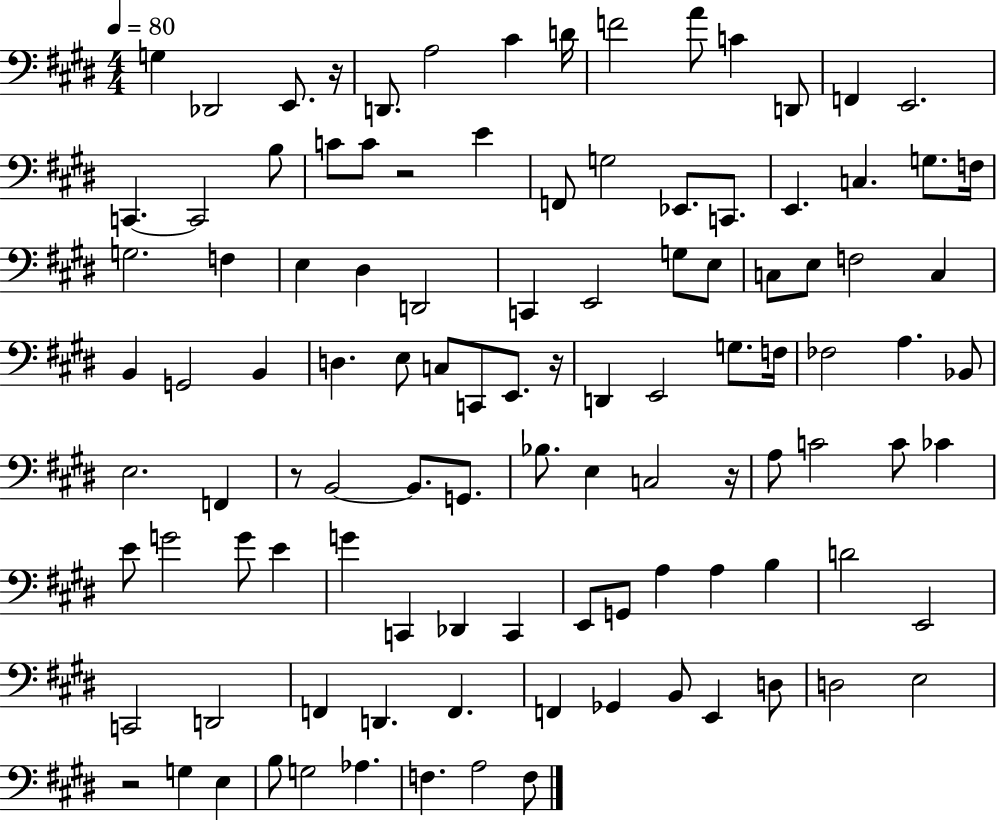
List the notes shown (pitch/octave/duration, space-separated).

G3/q Db2/h E2/e. R/s D2/e. A3/h C#4/q D4/s F4/h A4/e C4/q D2/e F2/q E2/h. C2/q. C2/h B3/e C4/e C4/e R/h E4/q F2/e G3/h Eb2/e. C2/e. E2/q. C3/q. G3/e. F3/s G3/h. F3/q E3/q D#3/q D2/h C2/q E2/h G3/e E3/e C3/e E3/e F3/h C3/q B2/q G2/h B2/q D3/q. E3/e C3/e C2/e E2/e. R/s D2/q E2/h G3/e. F3/s Fb3/h A3/q. Bb2/e E3/h. F2/q R/e B2/h B2/e. G2/e. Bb3/e. E3/q C3/h R/s A3/e C4/h C4/e Cb4/q E4/e G4/h G4/e E4/q G4/q C2/q Db2/q C2/q E2/e G2/e A3/q A3/q B3/q D4/h E2/h C2/h D2/h F2/q D2/q. F2/q. F2/q Gb2/q B2/e E2/q D3/e D3/h E3/h R/h G3/q E3/q B3/e G3/h Ab3/q. F3/q. A3/h F3/e